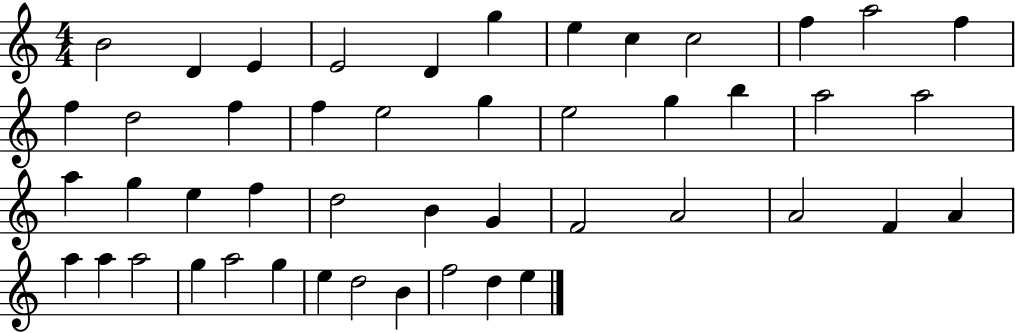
{
  \clef treble
  \numericTimeSignature
  \time 4/4
  \key c \major
  b'2 d'4 e'4 | e'2 d'4 g''4 | e''4 c''4 c''2 | f''4 a''2 f''4 | \break f''4 d''2 f''4 | f''4 e''2 g''4 | e''2 g''4 b''4 | a''2 a''2 | \break a''4 g''4 e''4 f''4 | d''2 b'4 g'4 | f'2 a'2 | a'2 f'4 a'4 | \break a''4 a''4 a''2 | g''4 a''2 g''4 | e''4 d''2 b'4 | f''2 d''4 e''4 | \break \bar "|."
}